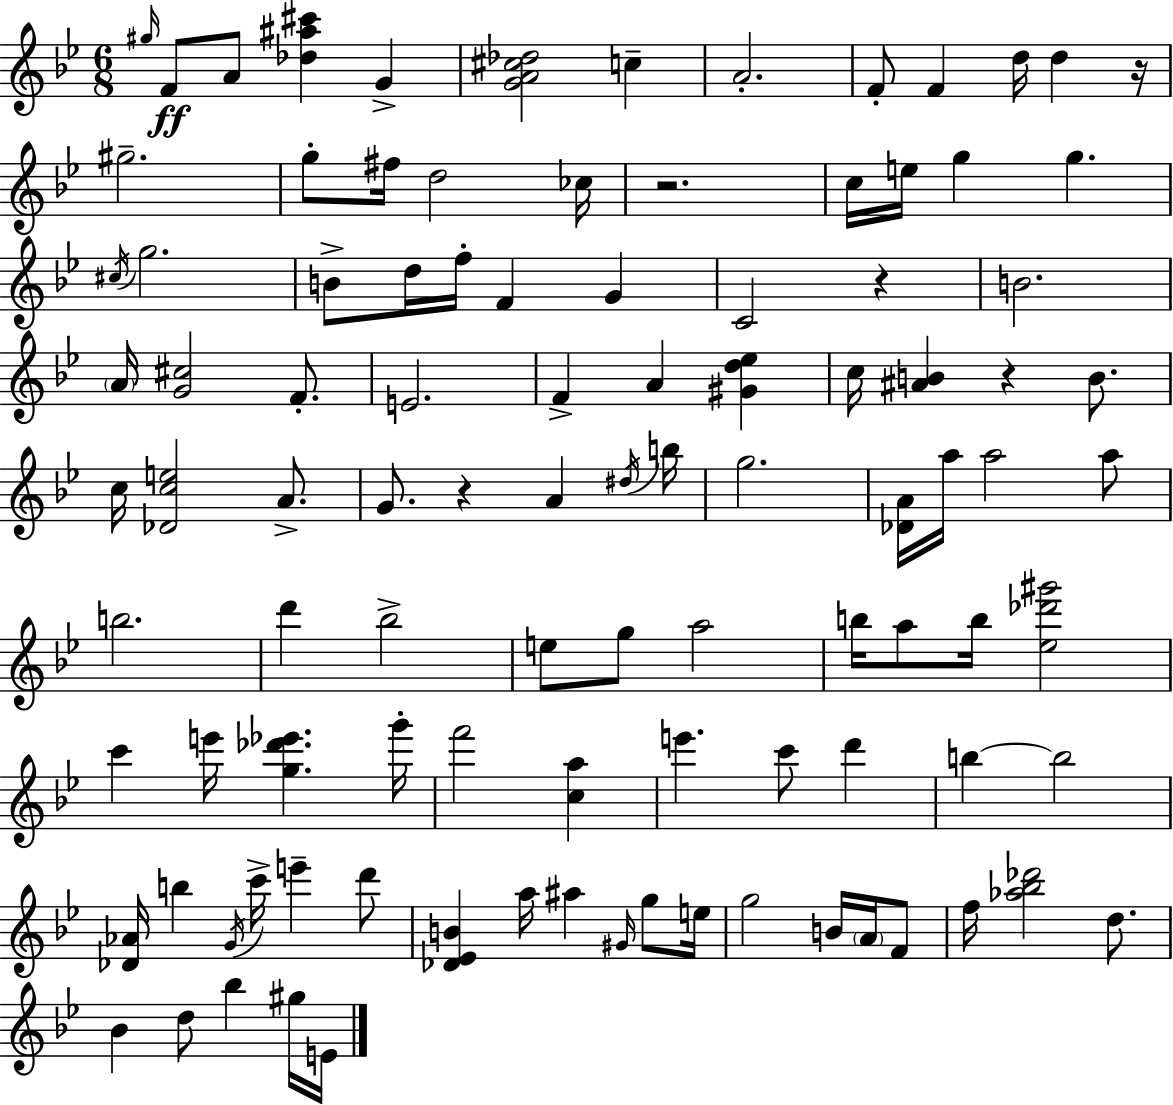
{G#5/s} F4/e A4/e [Db5,A#5,C#6]/q G4/q [G4,A4,C#5,Db5]/h C5/q A4/h. F4/e F4/q D5/s D5/q R/s G#5/h. G5/e F#5/s D5/h Cb5/s R/h. C5/s E5/s G5/q G5/q. {C#5/s} G5/h. B4/e D5/s F5/s F4/q G4/q C4/h R/q B4/h. A4/s [G4,C#5]/h F4/e. E4/h. F4/q A4/q [G#4,D5,Eb5]/q C5/s [A#4,B4]/q R/q B4/e. C5/s [Db4,C5,E5]/h A4/e. G4/e. R/q A4/q {D#5/s} B5/s G5/h. [Db4,A4]/s A5/s A5/h A5/e B5/h. D6/q Bb5/h E5/e G5/e A5/h B5/s A5/e B5/s [Eb5,Db6,G#6]/h C6/q E6/s [G5,Db6,Eb6]/q. G6/s F6/h [C5,A5]/q E6/q. C6/e D6/q B5/q B5/h [Db4,Ab4]/s B5/q {G4/s} C6/s E6/q D6/e [Db4,Eb4,B4]/q A5/s A#5/q {G#4/s} G5/e E5/s G5/h B4/s A4/s F4/e F5/s [Ab5,Bb5,Db6]/h D5/e. Bb4/q D5/e Bb5/q G#5/s E4/s